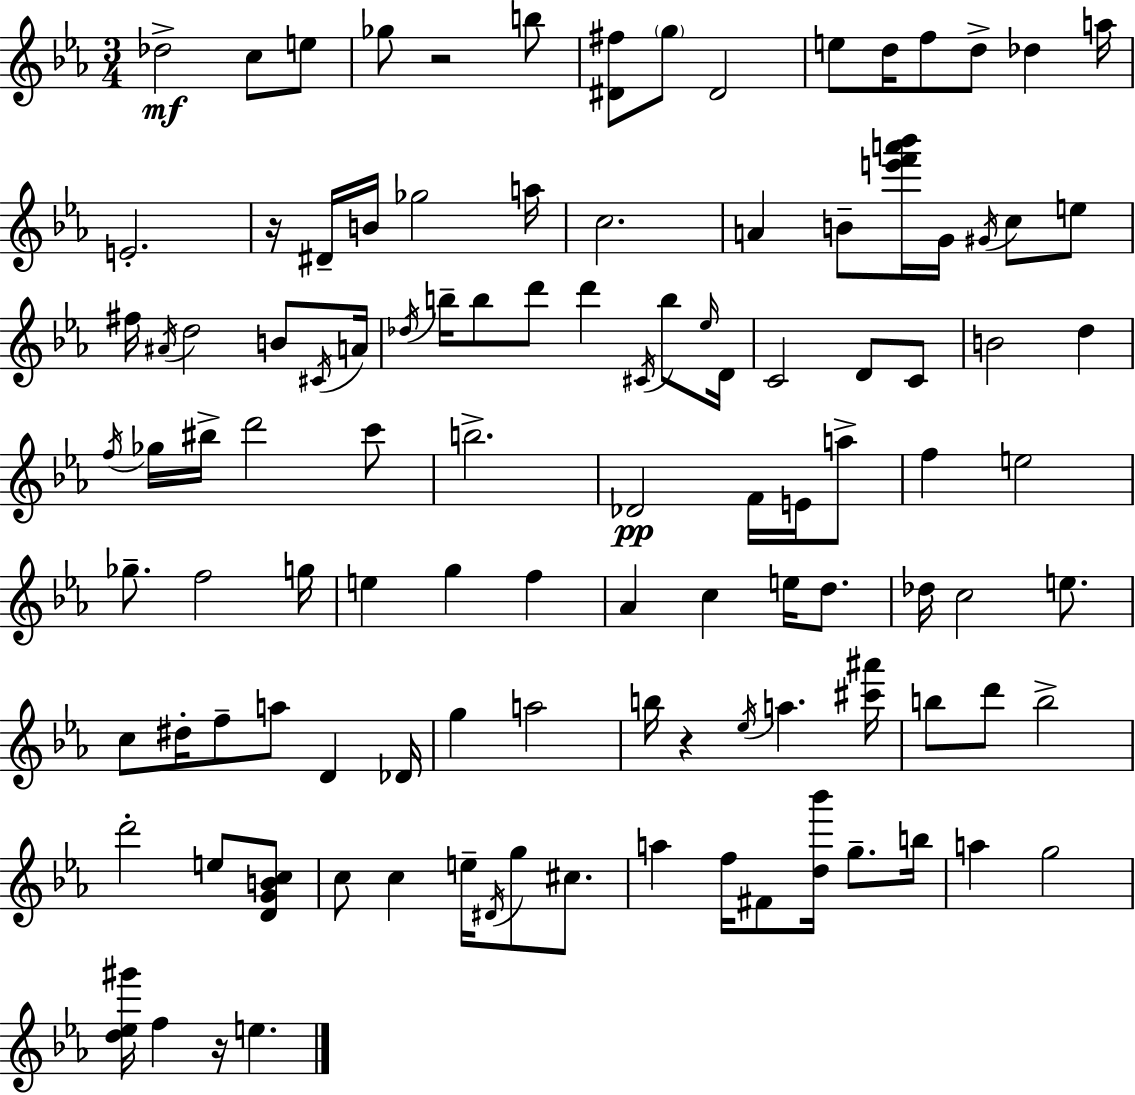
{
  \clef treble
  \numericTimeSignature
  \time 3/4
  \key c \minor
  des''2->\mf c''8 e''8 | ges''8 r2 b''8 | <dis' fis''>8 \parenthesize g''8 dis'2 | e''8 d''16 f''8 d''8-> des''4 a''16 | \break e'2.-. | r16 dis'16-- b'16 ges''2 a''16 | c''2. | a'4 b'8-- <e''' f''' a''' bes'''>16 g'16 \acciaccatura { gis'16 } c''8 e''8 | \break fis''16 \acciaccatura { ais'16 } d''2 b'8 \acciaccatura { cis'16 } a'16 | \acciaccatura { des''16 } b''16-- b''8 d'''8 d'''4 \acciaccatura { cis'16 } b''8 \grace { ees''16 } d'16 | c'2 d'8 c'8 | b'2 d''4 | \break \acciaccatura { f''16 } ges''16 bis''16-> d'''2 c'''8 | b''2.-> | des'2\pp f'16 e'16 a''8-> | f''4 e''2 | \break ges''8.-- f''2 g''16 | e''4 g''4 f''4 | aes'4 c''4 e''16 d''8. | des''16 c''2 e''8. | \break c''8 dis''16-. f''8-- a''8 d'4 des'16 | g''4 a''2 | b''16 r4 \acciaccatura { ees''16 } a''4. <cis''' ais'''>16 | b''8 d'''8 b''2-> | \break d'''2-. e''8 <d' g' b' c''>8 | c''8 c''4 e''16-- \acciaccatura { dis'16 } g''8 cis''8. | a''4 f''16 fis'8 <d'' bes'''>16 g''8.-- b''16 | a''4 g''2 | \break <d'' ees'' gis'''>16 f''4 r16 e''4. | \bar "|."
}